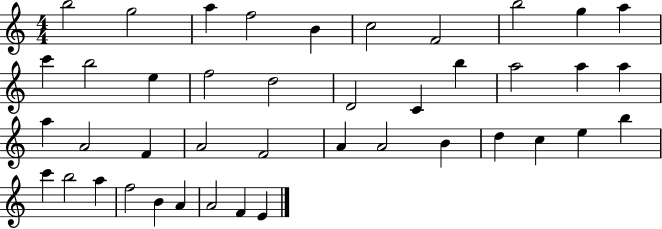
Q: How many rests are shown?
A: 0